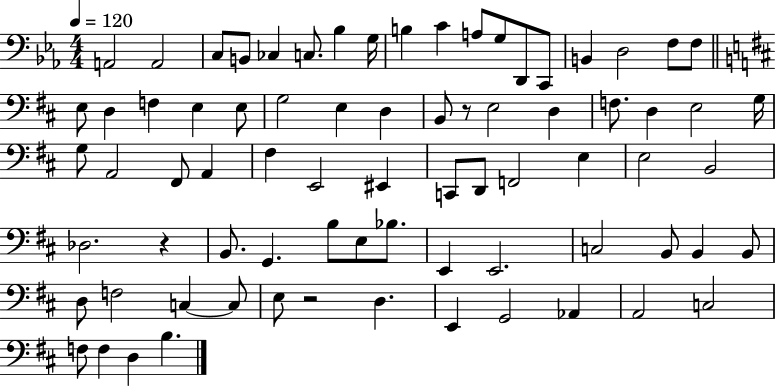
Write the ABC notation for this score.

X:1
T:
M:4/4
L:1/8
Q:1/4=120
K:Eb clef=bass
=A,,4 =A,,4 | C, =B,, _C,2 =C,3/2 _B,2 G,/2 | =B,2 C2 =A, G, D,, C,, | =B,,2 D,4 F, F, ||
K:D clef=bass
E, D,2 =F,2 E,2 E, | G,4 E,2 D,2 | B,, z E,4 D,2 | =F,3/2 D,2 E,4 G,/2 |
G, A,,4 F,, A,,2 | F,2 E,,4 ^E,,2 | =C,, D,, =F,,4 E,2 | E,4 B,,4 |
_D,6 z2 | B,,3/2 G,,3 B, E, _B,3/2 | E,,2 E,,6 | =C,4 B,, B,,2 B,, |
D, =F,4 =C,2- =C, | E, z4 D,3 | E,,2 G,,4 _A,,2 | A,,4 =C,4 |
=F, =F,2 D,2 B,3 |]